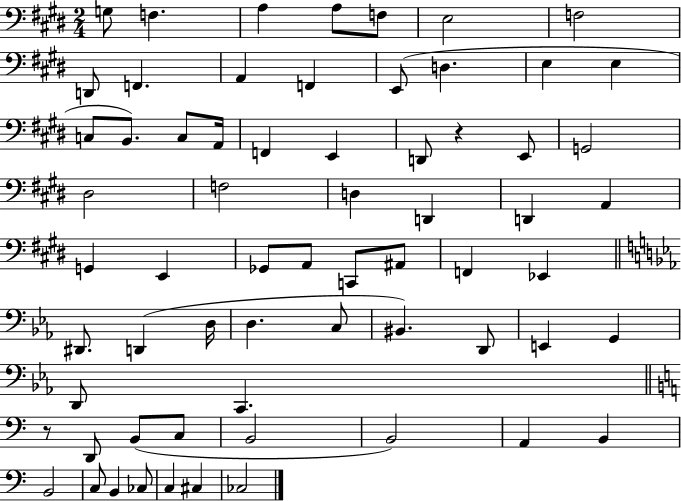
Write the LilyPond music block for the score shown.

{
  \clef bass
  \numericTimeSignature
  \time 2/4
  \key e \major
  g8 f4. | a4 a8 f8 | e2 | f2 | \break d,8 f,4. | a,4 f,4 | e,8( d4. | e4 e4 | \break c8 b,8.) c8 a,16 | f,4 e,4 | d,8 r4 e,8 | g,2 | \break dis2 | f2 | d4 d,4 | d,4 a,4 | \break g,4 e,4 | ges,8 a,8 c,8 ais,8 | f,4 ees,4 | \bar "||" \break \key ees \major dis,8. d,4( d16 | d4. c8 | bis,4.) d,8 | e,4 g,4 | \break d,8 c,4. | \bar "||" \break \key a \minor r8 d,8 b,8( c8 | b,2 | b,2) | a,4 b,4 | \break b,2 | c8 b,4 ces8 | c4 cis4 | ces2 | \break \bar "|."
}